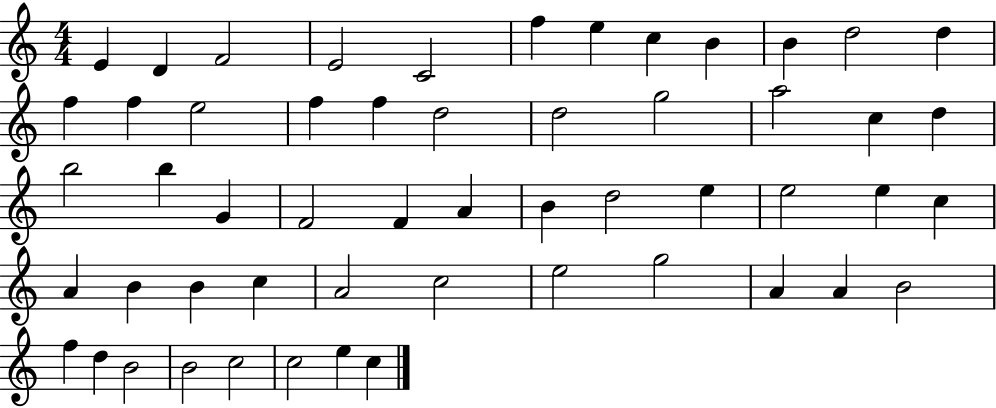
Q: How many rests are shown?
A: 0